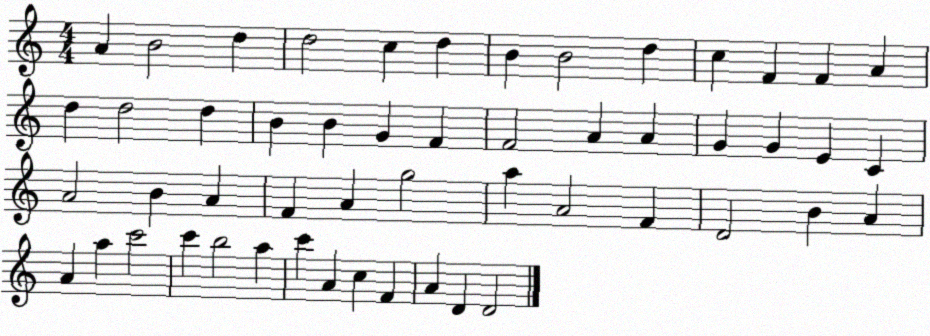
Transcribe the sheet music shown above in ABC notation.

X:1
T:
M:4/4
L:1/8
K:C
A2 B4 d2 | d4 c2 d2 | B2 B4 d2 | c2 F2 F2 A2 |
d2 d4 d2 | B2 B2 G2 F2 | F4 A2 A2 | G2 G2 E2 C2 |
A4 B2 A2 | F2 A2 g4 | a2 A4 F2 | D4 B2 A2 |
A2 a2 c'4 | c'2 b4 a2 | c'2 A2 c2 F2 | A2 D2 D4 |]